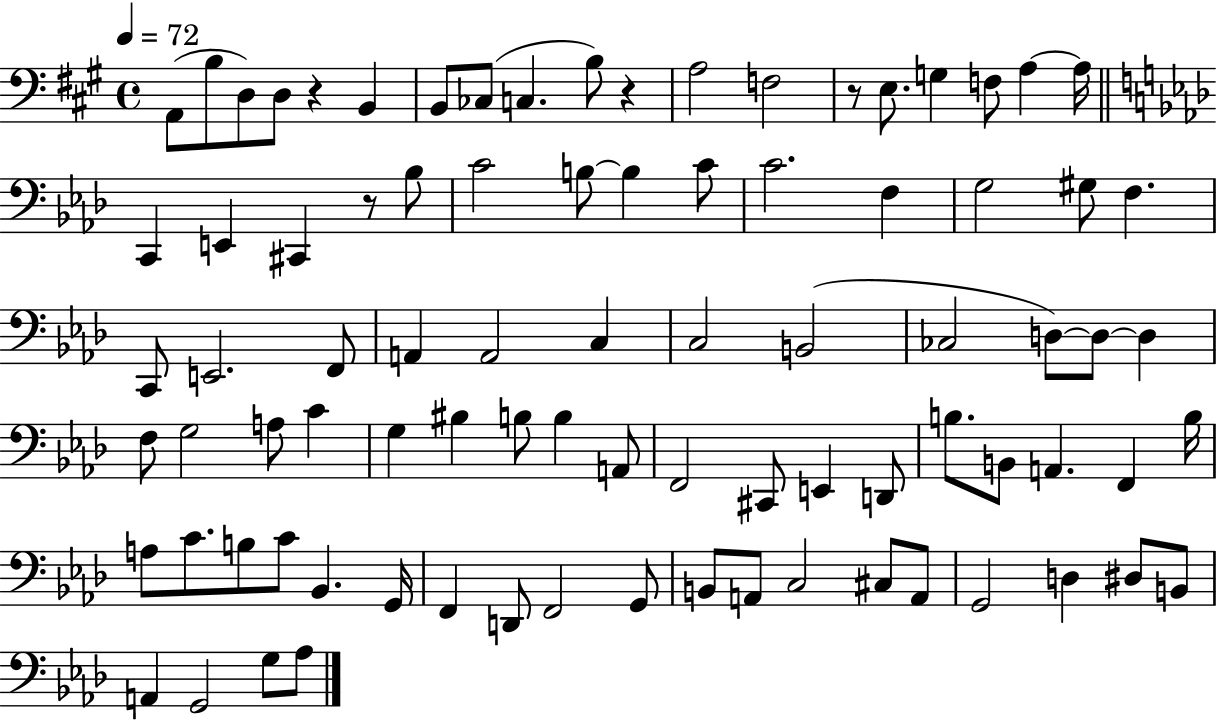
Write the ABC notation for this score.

X:1
T:
M:C
L:1/8
Q:1/4=72
K:A clef=bass
(A,, B, D,) D, z2 B,,2 | B,, (_C, =C,3 B,) z2 | A,4 =F,4 | z E,3/2 =G,2 =F, A,2- A,/2 ||
K:Fm clef=bass
C,,2 =E,,2 ^C,,2 z B, | C4 =B,- =B,2 C | C6 F,2 | G,4 ^G, F,3 |
C,, =E,,6 F,, | =A,,2 =A,,4 C,2 | C,4 (=B,,4 | _C,4 =D,-) =D,- =D,2 |
F, G,4 =A, C2 | G,2 ^B,2 =B, =B,2 =A,, | F,,4 ^C,, =E,,2 =D,, | =B,3/2 =B,, =A,,3 F,,2 =B,/2 |
=A, C3/2 =B, C _B,,3 G,,/2 | F,,2 =D,, F,,4 G,, | =B,, =A,, C,4 ^C, =A,, | G,,4 =D,2 ^D, =B,, |
=A,,2 G,,4 G, _A, |]